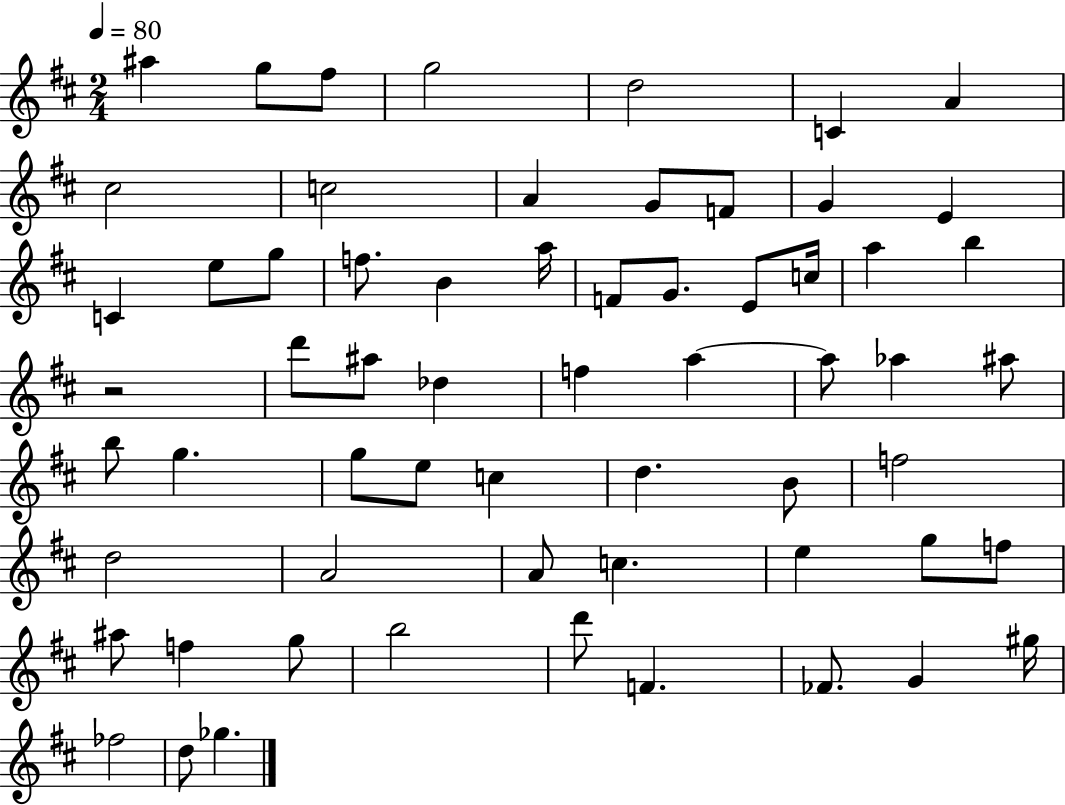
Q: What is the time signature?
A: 2/4